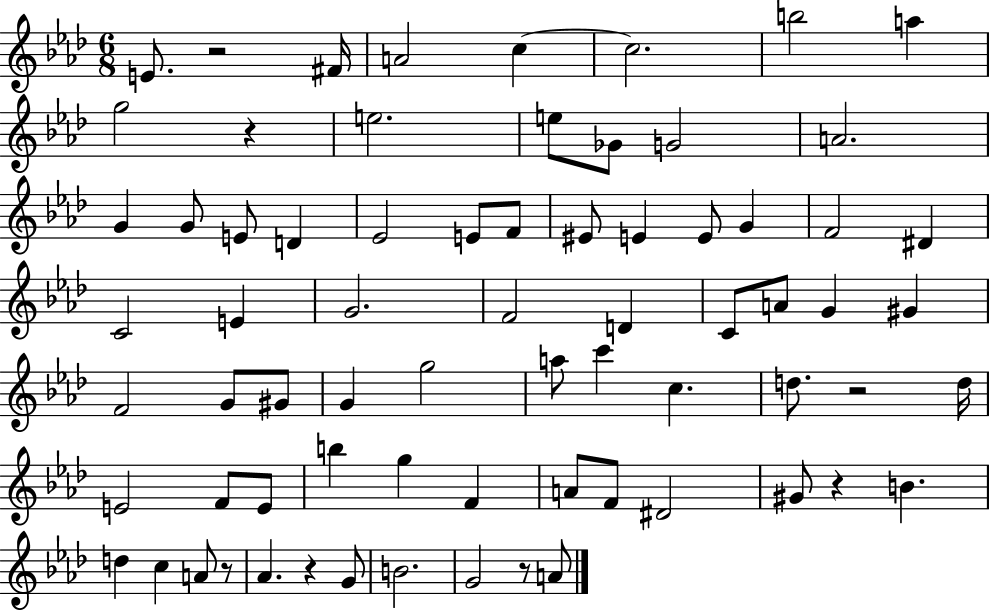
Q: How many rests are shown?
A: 7